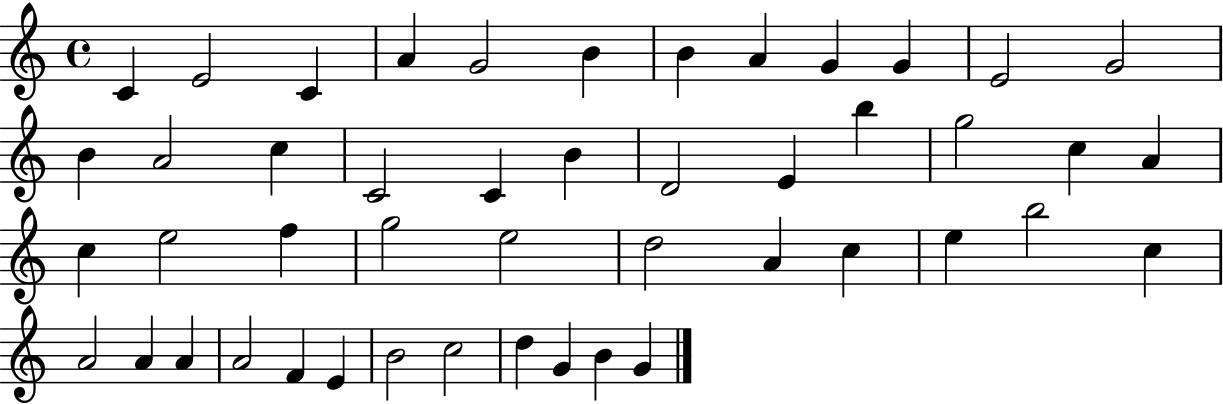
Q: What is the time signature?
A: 4/4